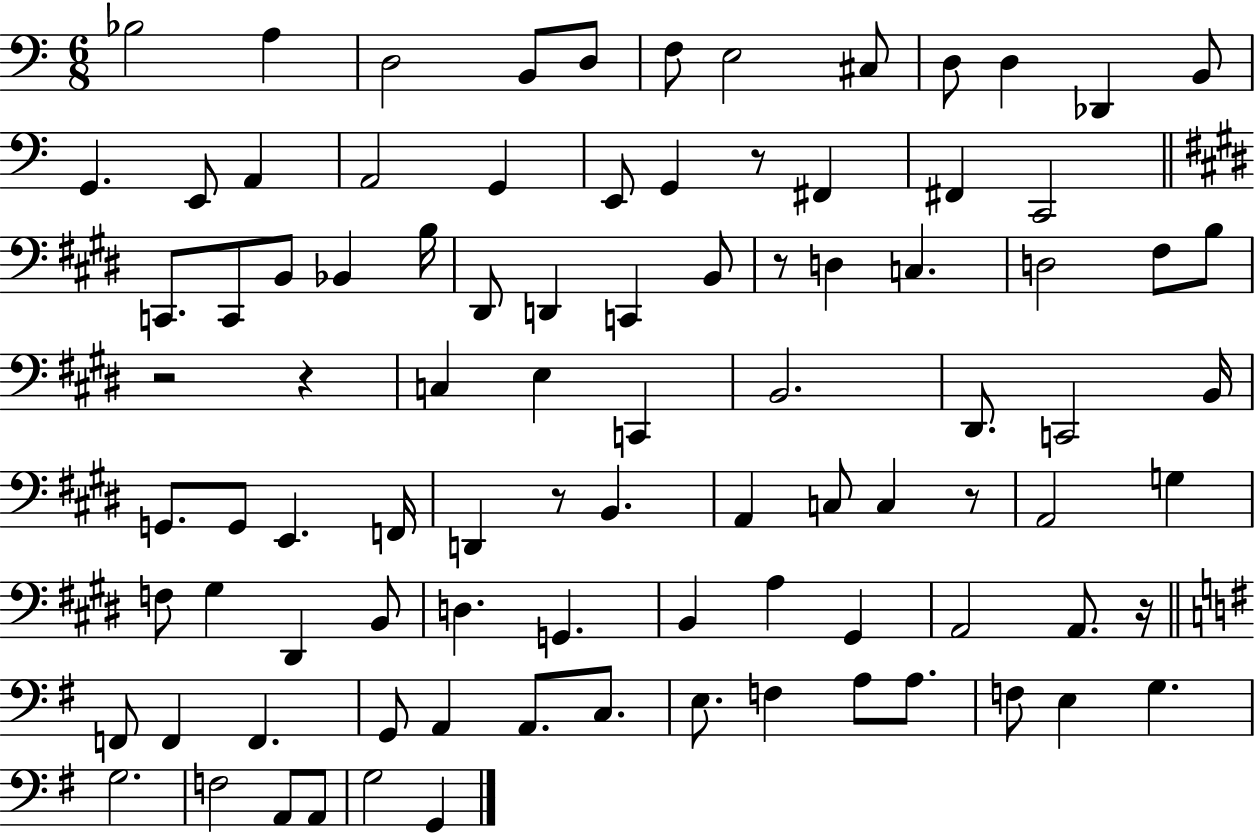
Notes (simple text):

Bb3/h A3/q D3/h B2/e D3/e F3/e E3/h C#3/e D3/e D3/q Db2/q B2/e G2/q. E2/e A2/q A2/h G2/q E2/e G2/q R/e F#2/q F#2/q C2/h C2/e. C2/e B2/e Bb2/q B3/s D#2/e D2/q C2/q B2/e R/e D3/q C3/q. D3/h F#3/e B3/e R/h R/q C3/q E3/q C2/q B2/h. D#2/e. C2/h B2/s G2/e. G2/e E2/q. F2/s D2/q R/e B2/q. A2/q C3/e C3/q R/e A2/h G3/q F3/e G#3/q D#2/q B2/e D3/q. G2/q. B2/q A3/q G#2/q A2/h A2/e. R/s F2/e F2/q F2/q. G2/e A2/q A2/e. C3/e. E3/e. F3/q A3/e A3/e. F3/e E3/q G3/q. G3/h. F3/h A2/e A2/e G3/h G2/q